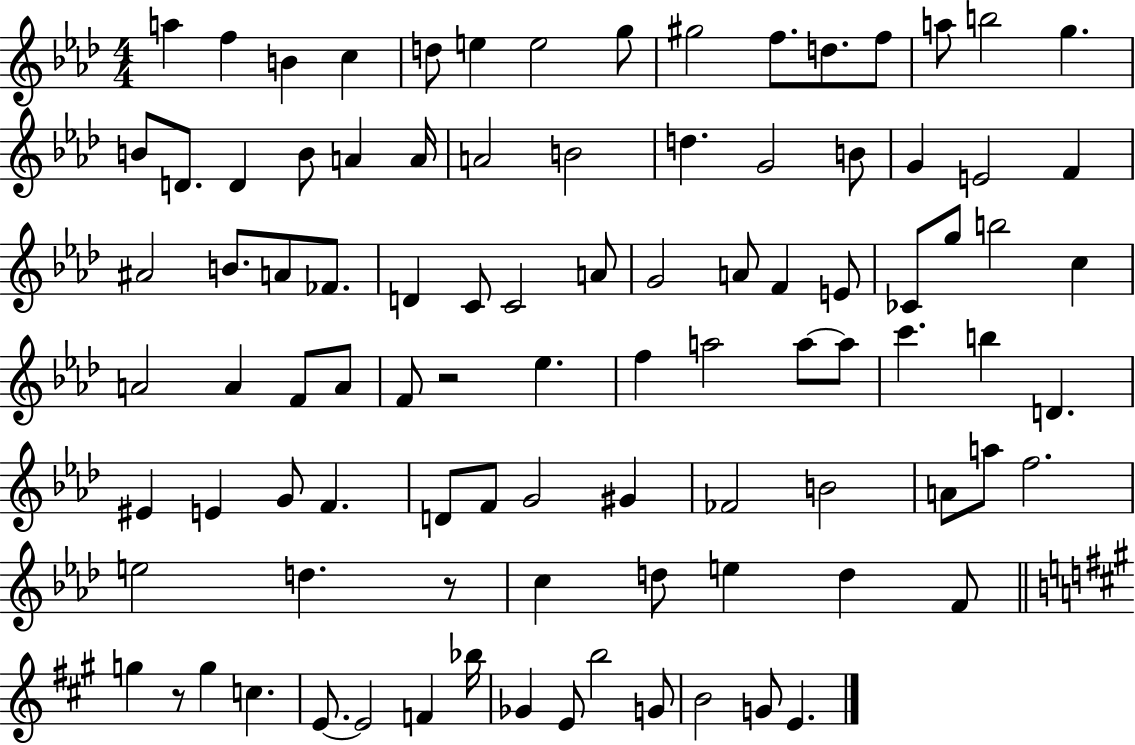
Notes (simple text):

A5/q F5/q B4/q C5/q D5/e E5/q E5/h G5/e G#5/h F5/e. D5/e. F5/e A5/e B5/h G5/q. B4/e D4/e. D4/q B4/e A4/q A4/s A4/h B4/h D5/q. G4/h B4/e G4/q E4/h F4/q A#4/h B4/e. A4/e Fb4/e. D4/q C4/e C4/h A4/e G4/h A4/e F4/q E4/e Cb4/e G5/e B5/h C5/q A4/h A4/q F4/e A4/e F4/e R/h Eb5/q. F5/q A5/h A5/e A5/e C6/q. B5/q D4/q. E#4/q E4/q G4/e F4/q. D4/e F4/e G4/h G#4/q Fb4/h B4/h A4/e A5/e F5/h. E5/h D5/q. R/e C5/q D5/e E5/q D5/q F4/e G5/q R/e G5/q C5/q. E4/e. E4/h F4/q Bb5/s Gb4/q E4/e B5/h G4/e B4/h G4/e E4/q.